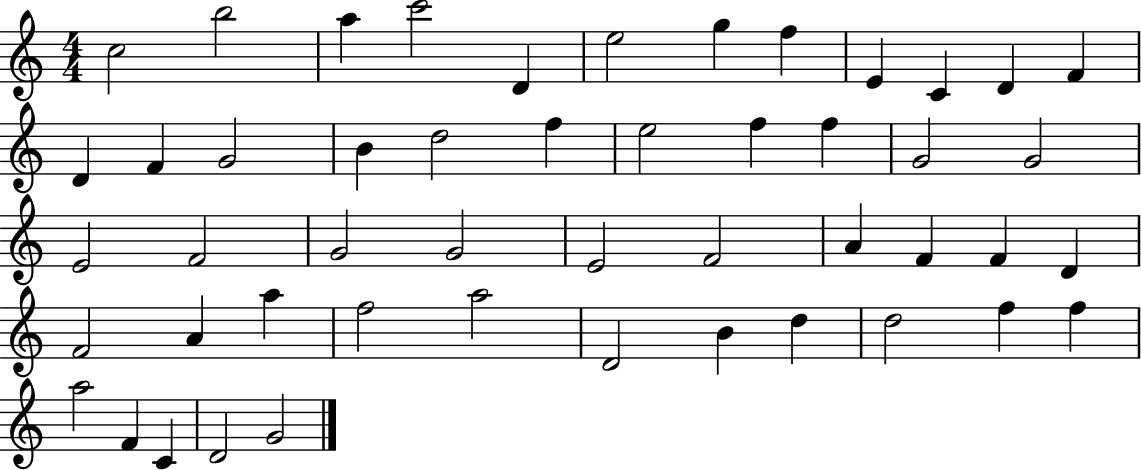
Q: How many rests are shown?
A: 0